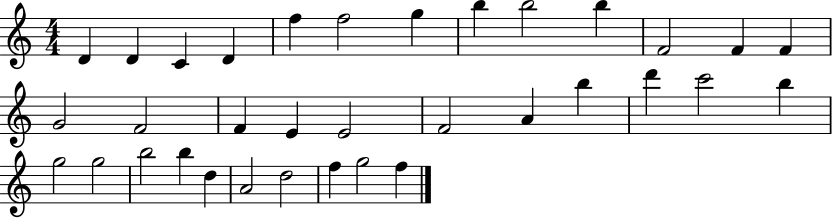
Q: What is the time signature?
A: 4/4